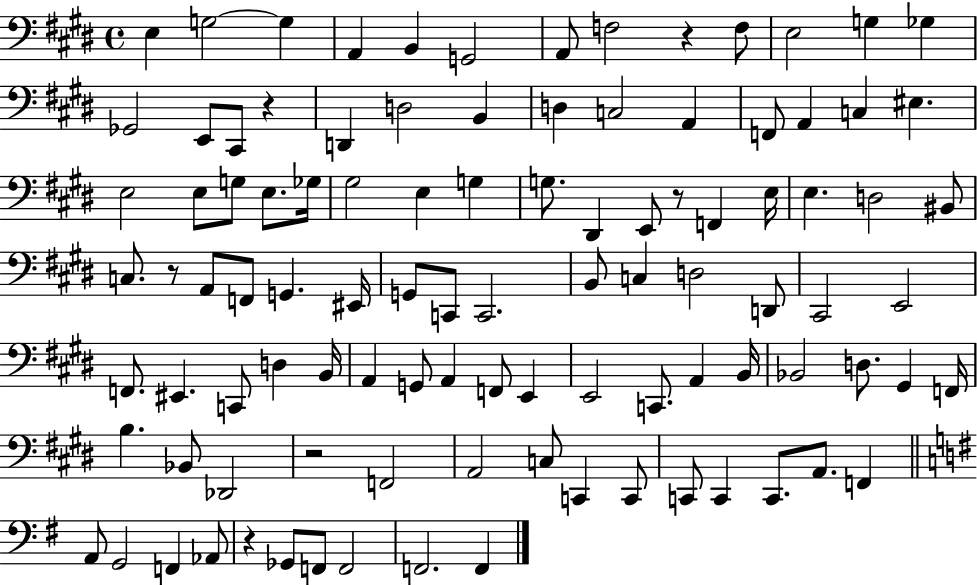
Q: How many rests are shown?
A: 6